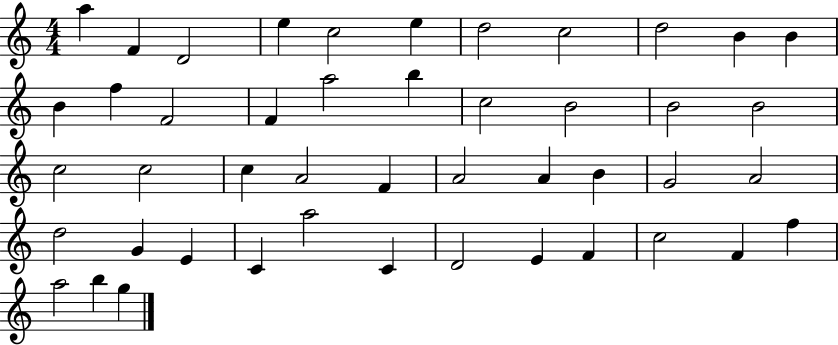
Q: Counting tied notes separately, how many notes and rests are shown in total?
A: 46